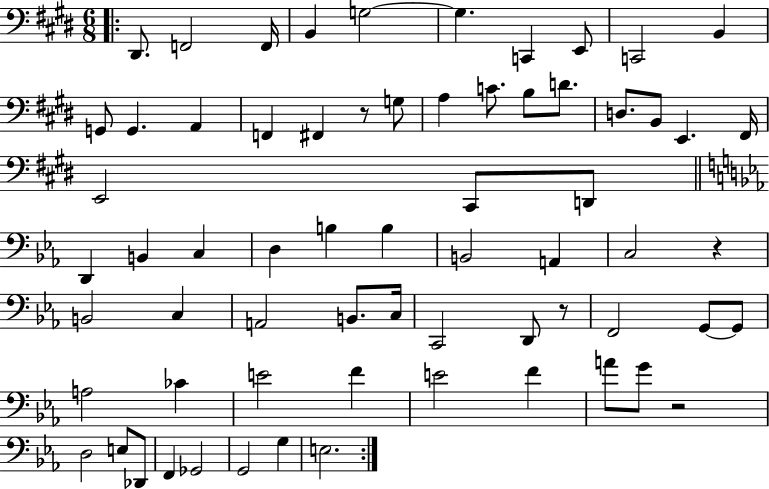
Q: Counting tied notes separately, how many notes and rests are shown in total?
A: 66